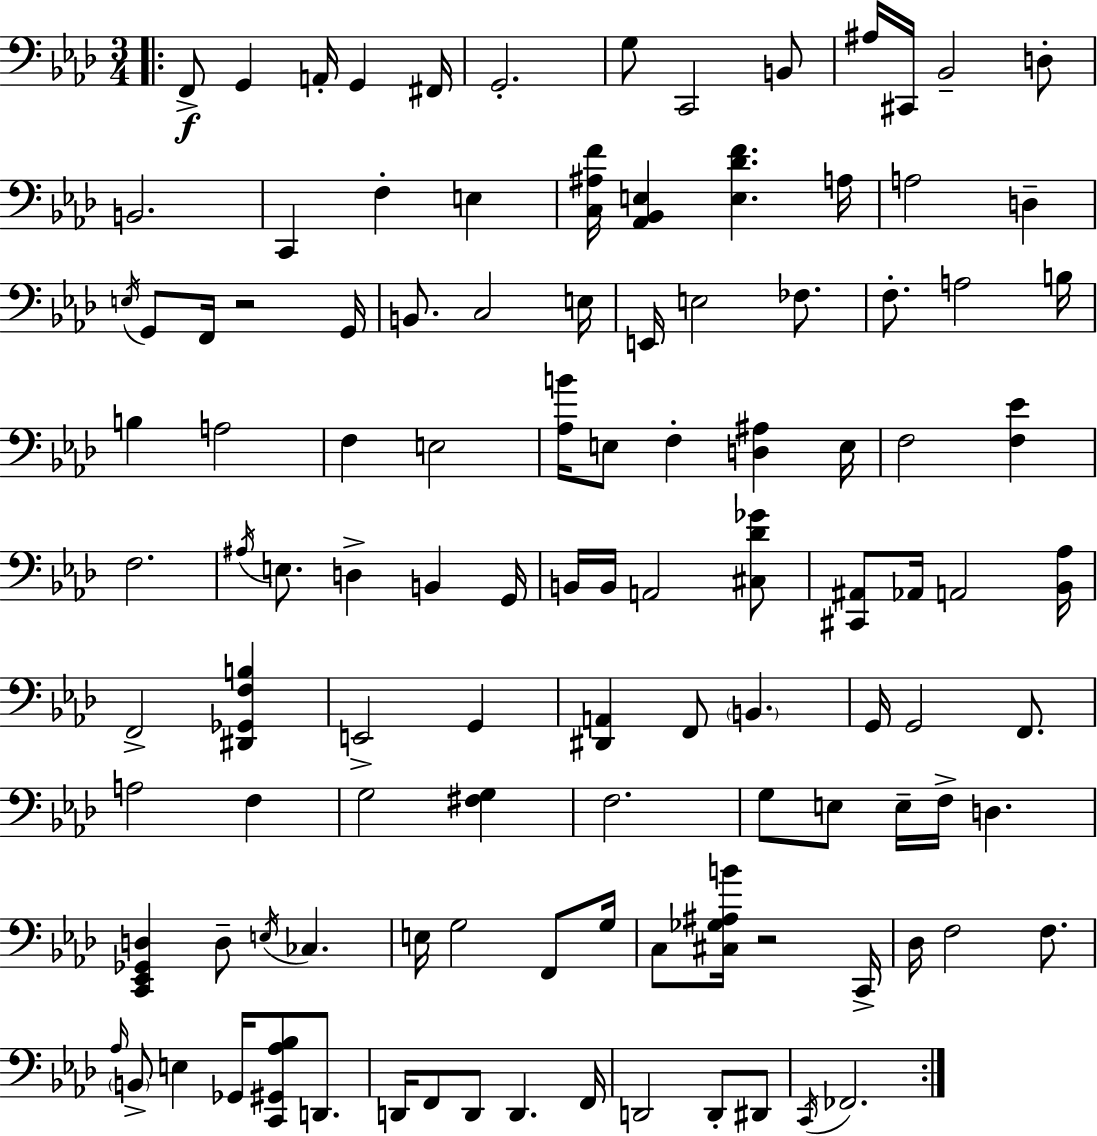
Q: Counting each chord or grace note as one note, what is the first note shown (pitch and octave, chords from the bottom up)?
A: F2